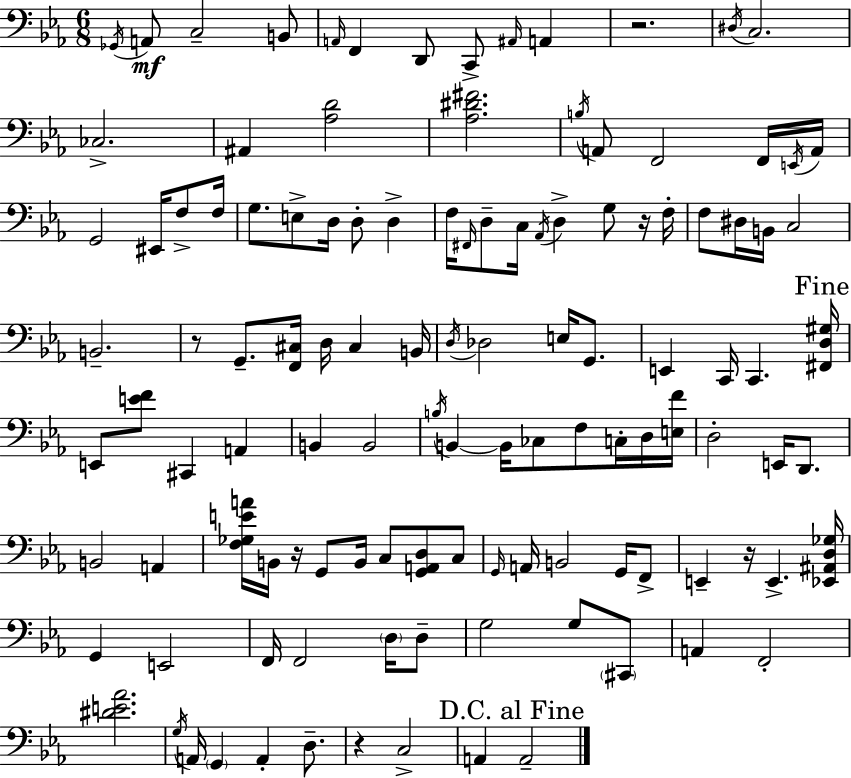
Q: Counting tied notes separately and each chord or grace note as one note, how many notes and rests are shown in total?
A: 117